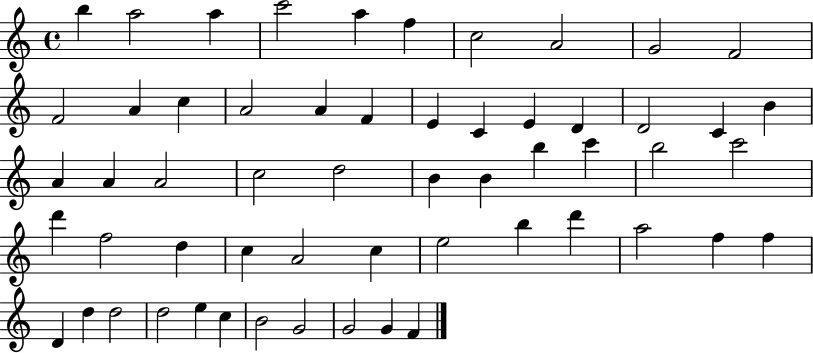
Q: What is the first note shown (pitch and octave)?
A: B5